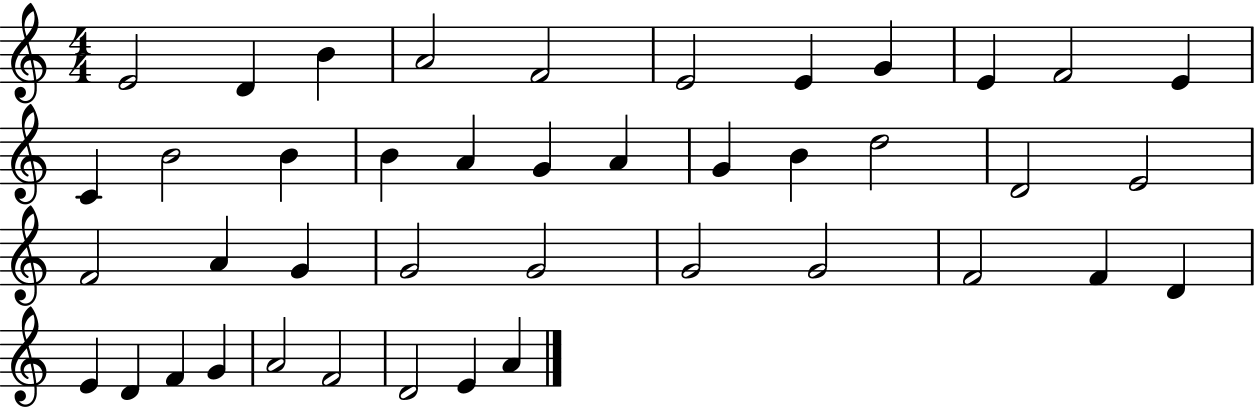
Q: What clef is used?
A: treble